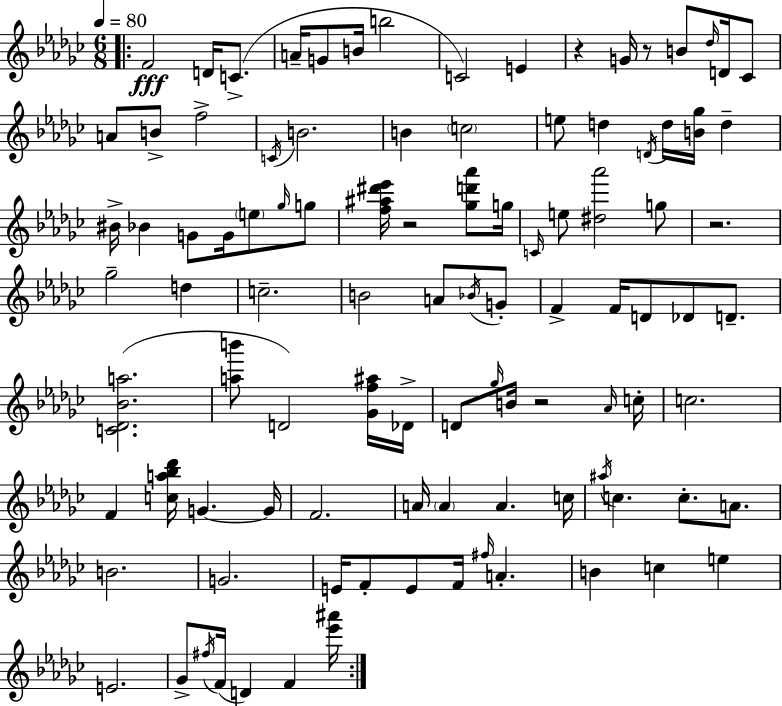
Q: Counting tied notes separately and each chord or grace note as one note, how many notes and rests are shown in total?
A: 100